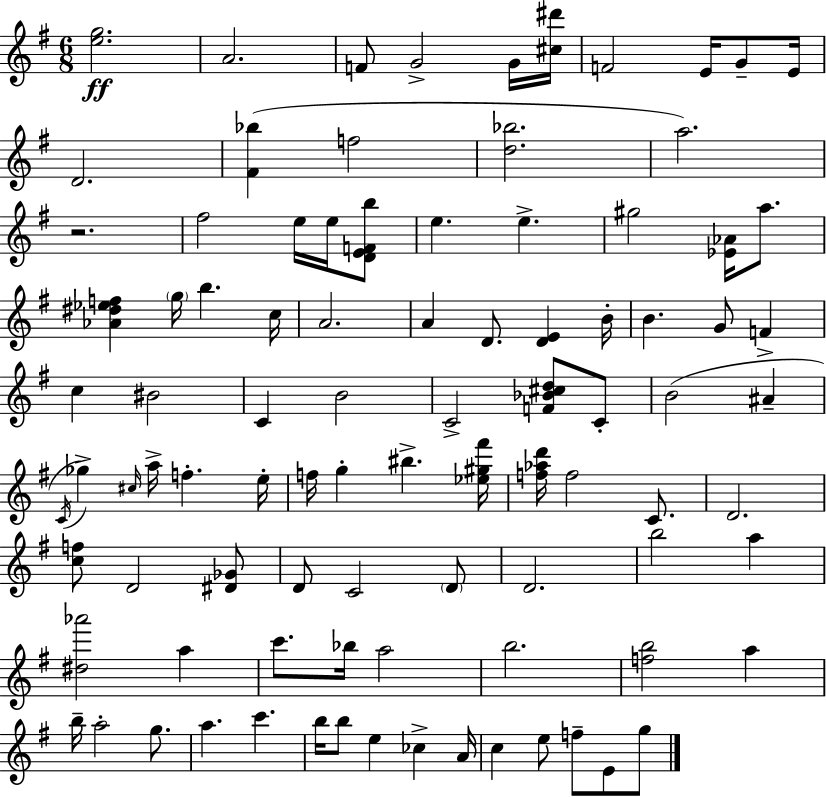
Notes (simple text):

[E5,G5]/h. A4/h. F4/e G4/h G4/s [C#5,D#6]/s F4/h E4/s G4/e E4/s D4/h. [F#4,Bb5]/q F5/h [D5,Bb5]/h. A5/h. R/h. F#5/h E5/s E5/s [D4,E4,F4,B5]/e E5/q. E5/q. G#5/h [Eb4,Ab4]/s A5/e. [Ab4,D#5,Eb5,F5]/q G5/s B5/q. C5/s A4/h. A4/q D4/e. [D4,E4]/q B4/s B4/q. G4/e F4/q C5/q B#4/h C4/q B4/h C4/h [F4,Bb4,C#5,D5]/e C4/e B4/h A#4/q {C4/s} Gb5/q {C#5/s} A5/s F5/q. E5/s F5/s G5/q B#5/q. [Eb5,G#5,F#6]/s [F5,Ab5,D6]/s F5/h C4/e. D4/h. [C5,F5]/e D4/h [D#4,Gb4]/e D4/e C4/h D4/e D4/h. B5/h A5/q [D#5,Ab6]/h A5/q C6/e. Bb5/s A5/h B5/h. [F5,B5]/h A5/q B5/s A5/h G5/e. A5/q. C6/q. B5/s B5/e E5/q Cb5/q A4/s C5/q E5/e F5/e E4/e G5/e